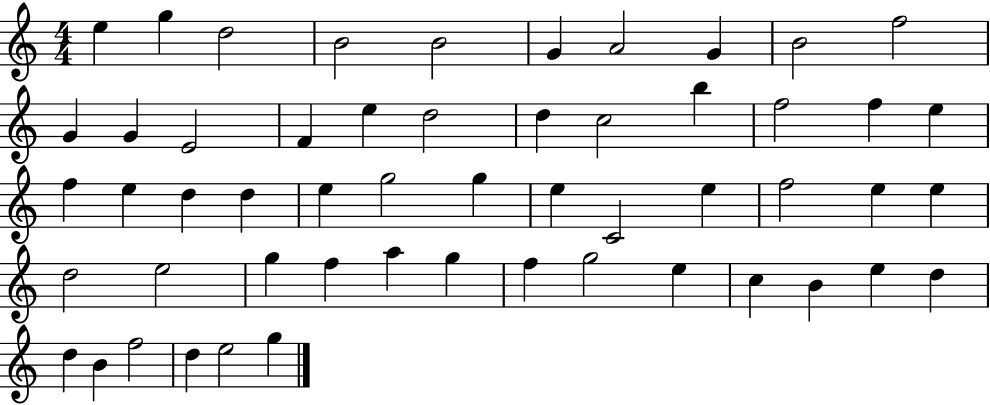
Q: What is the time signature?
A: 4/4